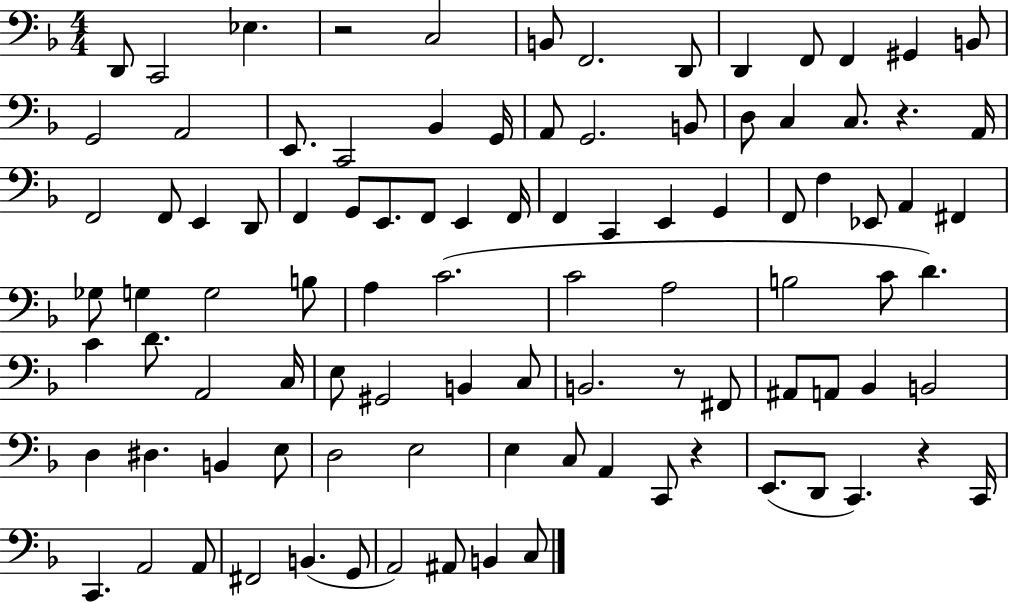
X:1
T:
M:4/4
L:1/8
K:F clef=bass
D,, C,,4 _E,3 | z4 C,4 | =B,, F,,6 D,, | D,,2 F,, F,,2 ^G,,2 =B,, |
G,,4 A,,4 | E,,3/2 C,,4 B,,2 G,,/2 | A,, G,,6 =B,, | D, C,2 C,3/2 z3 A,,/2 |
F,,4 F,, E,,2 D,, | F,,2 G,, E,,3/2 F,, E,,2 F,,/2 | F,,2 C,,2 E,,2 G,,2 | F,, F,2 _E,, A,,2 ^F,,2 |
_G, =G,2 =G,4 =B, | A,2 (C6 | C4 A,4 | =B,4 C D3) |
C2 D3/2 A,,4 C,/2 | E, ^G,,4 =B,,2 C, | =B,,6 z ^F,, | ^A,, =A,, B,,2 =B,,4 |
D,2 ^D,3 =B,,2 E, | D,4 E,4 | E,2 C, A,,2 C,, z2 | (E,,3/2 D,, C,,3) z2 C,,/2 |
C,,3 A,,4 A,, | ^F,,4 (=B,,3 G,, | A,,4) ^A,, =B,,2 C, |]